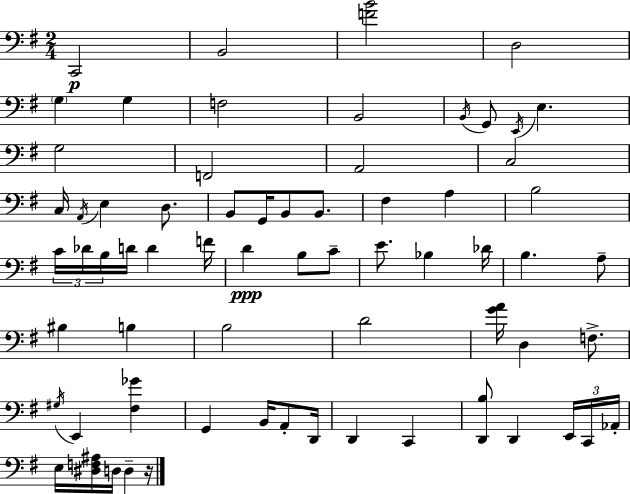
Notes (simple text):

C2/h B2/h [F4,B4]/h D3/h G3/q G3/q F3/h B2/h {B2/s} G2/e {E2/s} E3/q. G3/h F2/h A2/h C3/h C3/s {A2/s} E3/q D3/e. B2/e G2/s B2/e B2/e. F#3/q A3/q B3/h 3(C4/s Db4/s B3/s) D4/s D4/q F4/s D4/q B3/e C4/e E4/e. Bb3/q Db4/s B3/q. A3/e B#3/q B3/q B3/h D4/h [G4,A4]/s D3/q F3/e. {G#3/s} E2/q [F#3,Gb4]/q G2/q B2/s A2/e D2/s D2/q C2/q [D2,B3]/e D2/q 3(E2/s C2/s Ab2/s) E3/s [D#3,F3,A#3]/s D3/s D3/q R/s